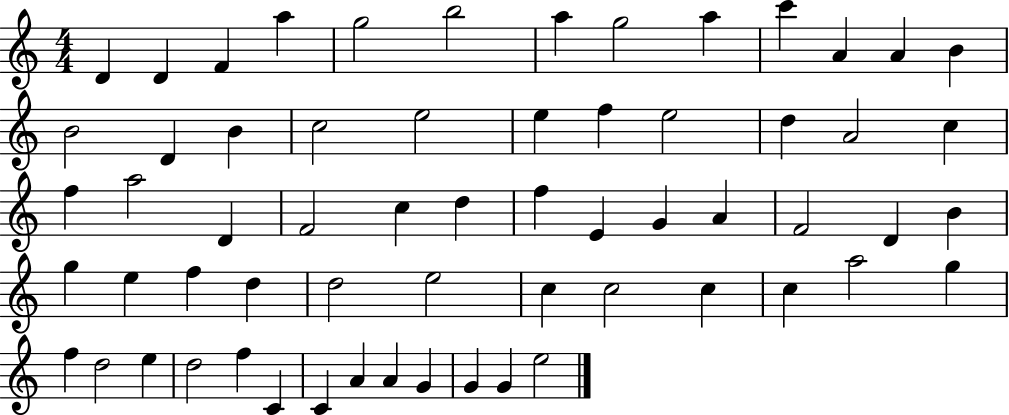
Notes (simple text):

D4/q D4/q F4/q A5/q G5/h B5/h A5/q G5/h A5/q C6/q A4/q A4/q B4/q B4/h D4/q B4/q C5/h E5/h E5/q F5/q E5/h D5/q A4/h C5/q F5/q A5/h D4/q F4/h C5/q D5/q F5/q E4/q G4/q A4/q F4/h D4/q B4/q G5/q E5/q F5/q D5/q D5/h E5/h C5/q C5/h C5/q C5/q A5/h G5/q F5/q D5/h E5/q D5/h F5/q C4/q C4/q A4/q A4/q G4/q G4/q G4/q E5/h